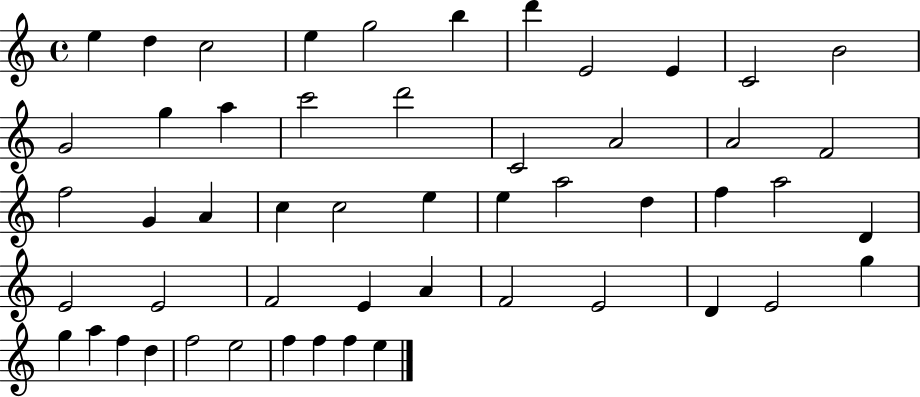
E5/q D5/q C5/h E5/q G5/h B5/q D6/q E4/h E4/q C4/h B4/h G4/h G5/q A5/q C6/h D6/h C4/h A4/h A4/h F4/h F5/h G4/q A4/q C5/q C5/h E5/q E5/q A5/h D5/q F5/q A5/h D4/q E4/h E4/h F4/h E4/q A4/q F4/h E4/h D4/q E4/h G5/q G5/q A5/q F5/q D5/q F5/h E5/h F5/q F5/q F5/q E5/q